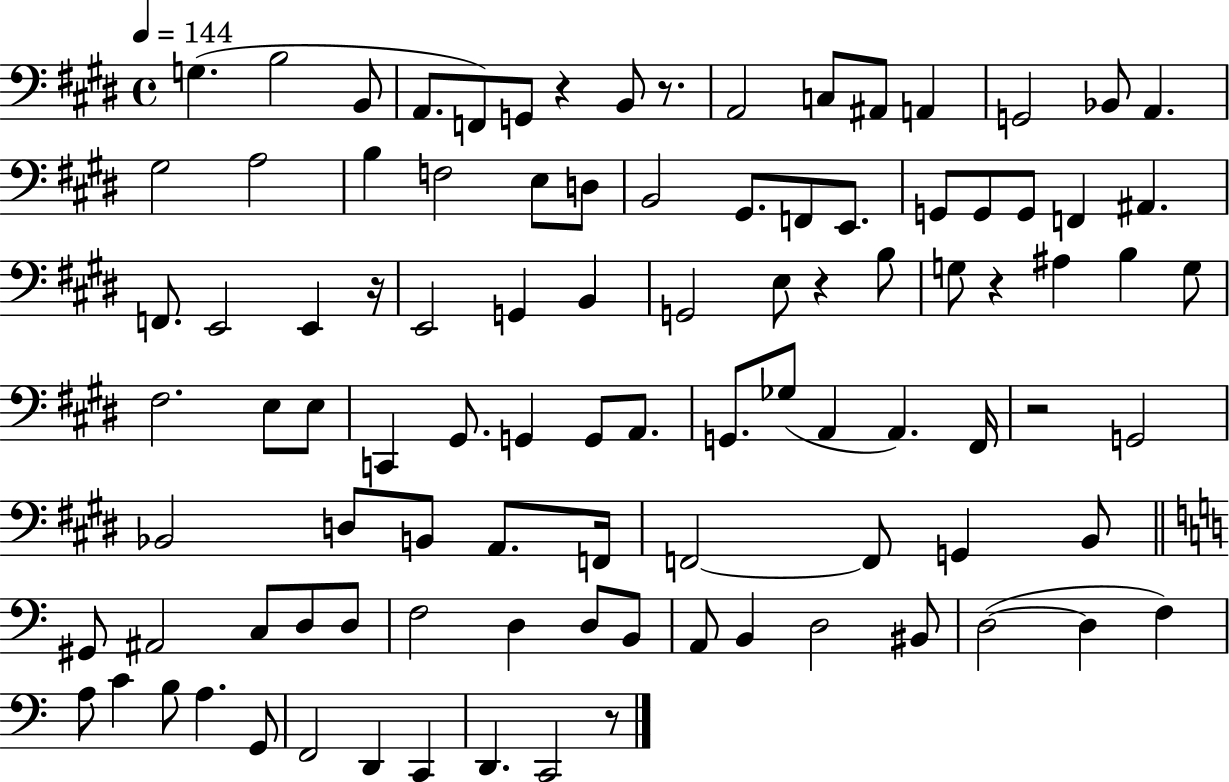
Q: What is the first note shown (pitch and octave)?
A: G3